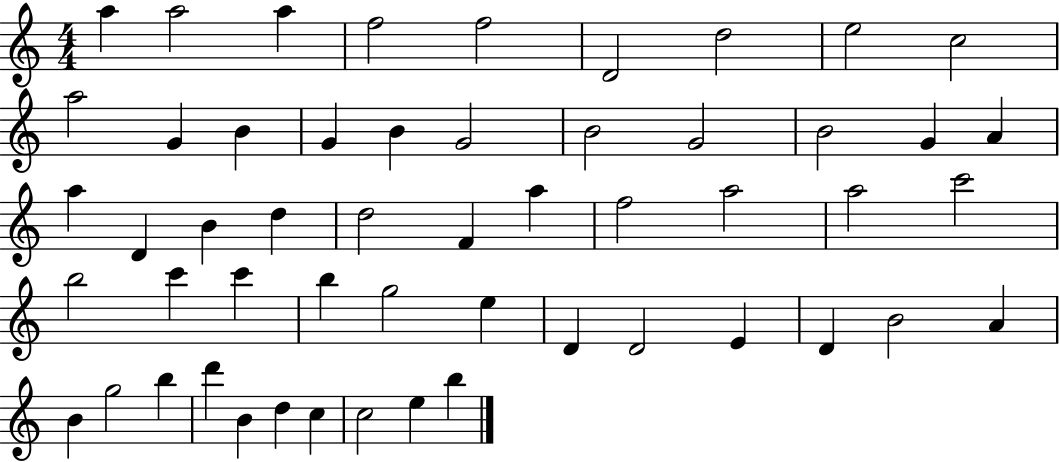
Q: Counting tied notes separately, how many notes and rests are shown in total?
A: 53